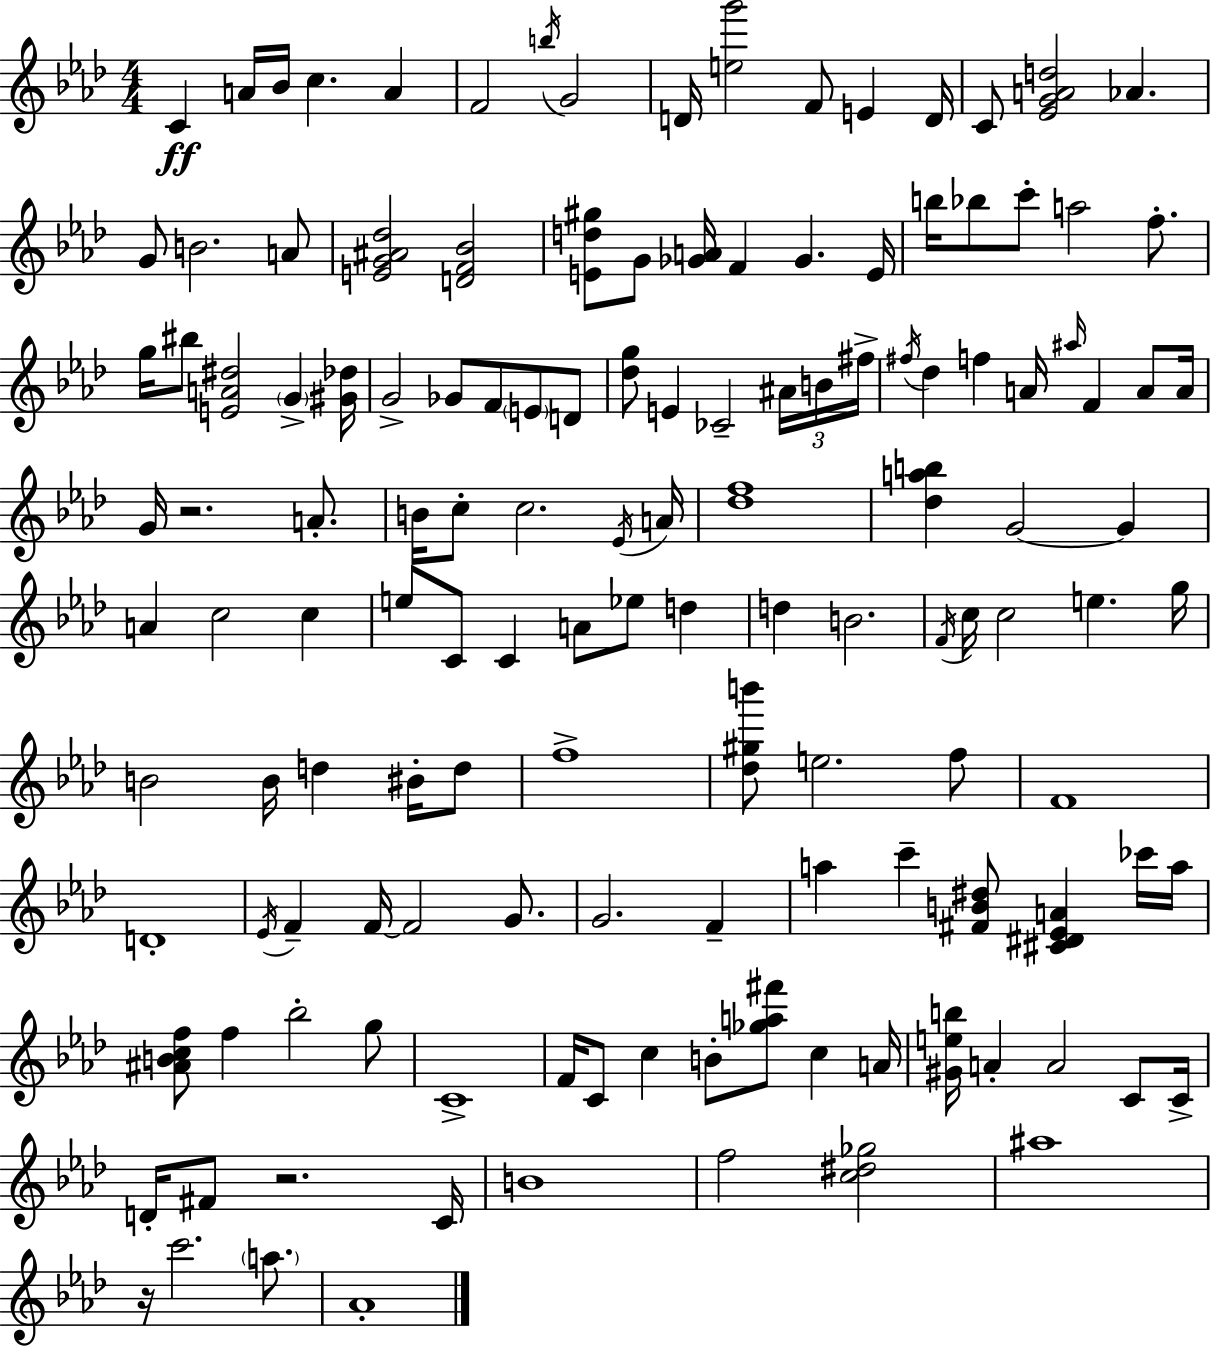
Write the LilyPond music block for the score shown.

{
  \clef treble
  \numericTimeSignature
  \time 4/4
  \key f \minor
  c'4\ff a'16 bes'16 c''4. a'4 | f'2 \acciaccatura { b''16 } g'2 | d'16 <e'' g'''>2 f'8 e'4 d'16 | c'8 <ees' g' a' d''>2 aes'4. | \break g'8 b'2. a'8 | <e' g' ais' des''>2 <d' f' bes'>2 | <e' d'' gis''>8 g'8 <ges' a'>16 f'4 ges'4. e'16 | b''16 bes''8 c'''8-. a''2 f''8.-. | \break g''16 bis''8 <e' a' dis''>2 \parenthesize g'4-> <gis' des''>16 | g'2-> ges'8 f'8 \parenthesize e'8 d'8 | <des'' g''>8 e'4 ces'2-- \tuplet 3/2 { ais'16 b'16 fis''16-> } | \acciaccatura { fis''16 } des''4 f''4 a'16 \grace { ais''16 } f'4 a'8 a'16 | \break g'16 r2. a'8.-. | b'16 c''8-. c''2. \acciaccatura { ees'16 } a'16 | <des'' f''>1 | <des'' a'' b''>4 g'2~ g'4 | \break a'4 c''2 c''4 | e''8 c'8 c'4 a'8 ees''8 d''4 | d''4 b'2. | \acciaccatura { f'16 } c''16 c''2 e''4. g''16 | \break b'2 b'16 d''4 bis'16-. d''8 | f''1-> | <des'' gis'' b'''>8 e''2. f''8 | f'1 | \break d'1-. | \acciaccatura { ees'16 } f'4-- f'16~ f'2 g'8. | g'2. f'4-- | a''4 c'''4-- <fis' b' dis''>8 <cis' dis' ees' a'>4 ces'''16 a''16 | \break <ais' b' c'' f''>8 f''4 bes''2-. g''8 | c'1-> | f'16 c'8 c''4 b'8-. <ges'' a'' fis'''>8 c''4 a'16 | <gis' e'' b''>16 a'4-. a'2 c'8 c'16-> | \break d'16-. fis'8 r2. c'16 | b'1 | f''2 <c'' dis'' ges''>2 | ais''1 | \break r16 c'''2. \parenthesize a''8. | aes'1-. | \bar "|."
}